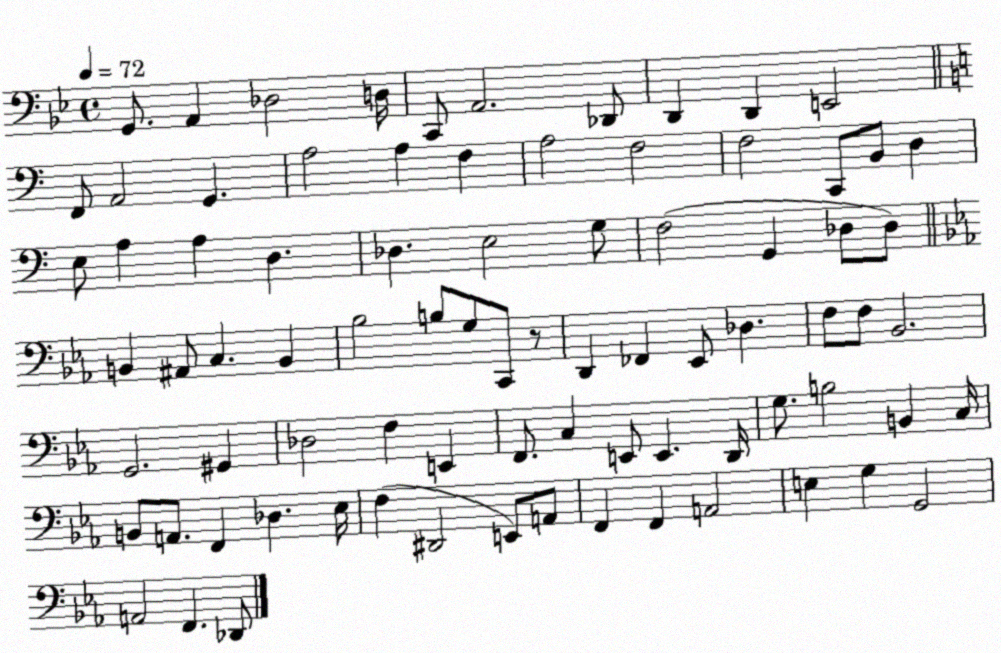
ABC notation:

X:1
T:
M:C
L:1/8
Q:1/4=72
K:Bb clef=bass
G,,3/2 A,,2 _D,4 =D,/2 | C,, A,,6 _D,, | D,,2 D,,2 =E,,4 ||
K:C clef=bass
F,, A,,4 G,,3 | A,4 A,2 F,2 | A,4 F,4 | F,4 C,, B,, D,2 |
E, A,2 A,2 D,3 | _D,3 E,4 G, | (F,4 G,,2 _D, _D,) ||
K:Cm clef=bass
=B,,2 ^A,, C,3 =B,,2 | B,4 =B, G, C,, z | D,,2 _F,,2 E,, _D,3 | F, F, B,,6 |
G,,6 ^G,,2 | _D,4 F,2 =E,,2 | F,,3/2 C,2 =E,, =E,,3 D,,/2 | G,3/2 =B,4 =B,,2 C,/2 |
=B,, =A,,3/2 F,,2 _D,3 E,/2 | (F,2 ^D,,4 =E,,) =A,, | F,,2 F,,2 =A,,4 | =E,2 G,2 G,,4 |
=A,,4 F,,3 _D,, |]